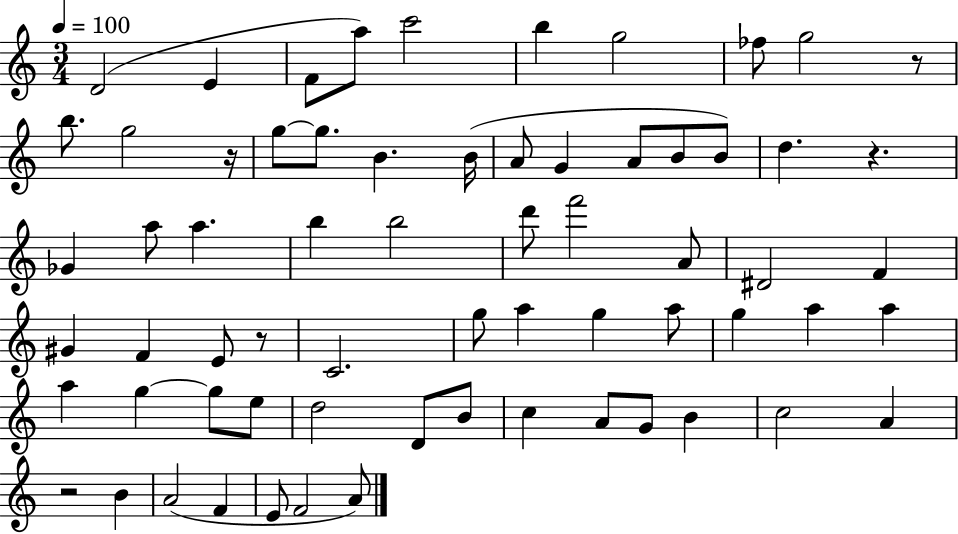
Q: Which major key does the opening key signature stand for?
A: C major